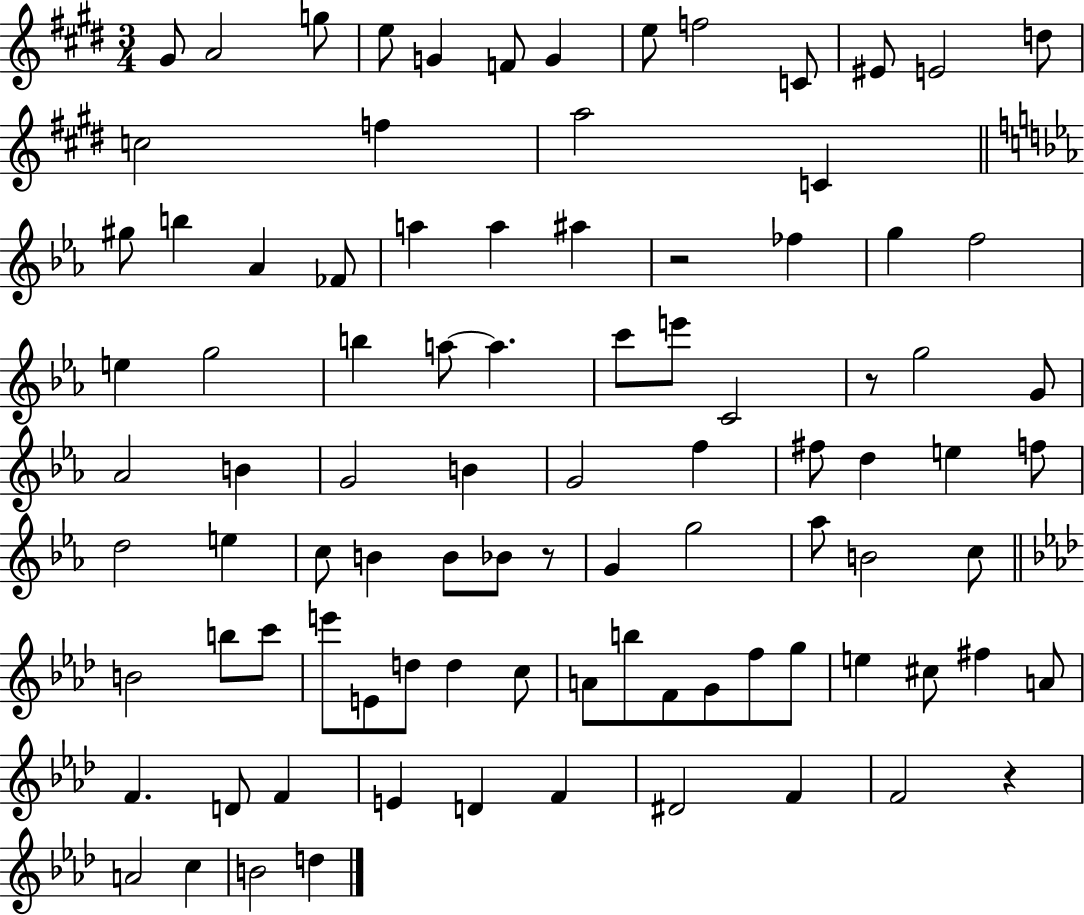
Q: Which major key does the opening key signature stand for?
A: E major